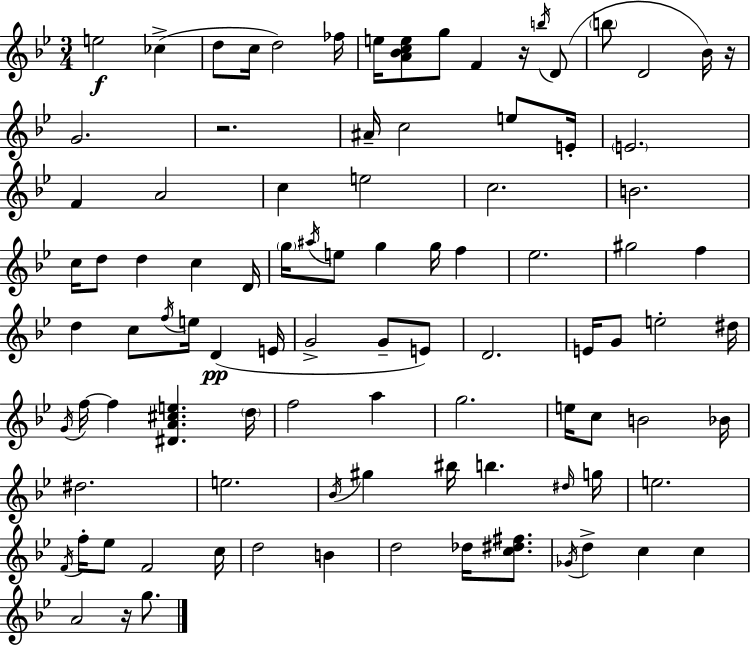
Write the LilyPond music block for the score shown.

{
  \clef treble
  \numericTimeSignature
  \time 3/4
  \key g \minor
  e''2\f ces''4->( | d''8 c''16 d''2) fes''16 | e''16 <a' bes' c'' e''>8 g''8 f'4 r16 \acciaccatura { b''16 }( d'8 | \parenthesize b''8 d'2 bes'16) r16 | \break g'2. | r2. | ais'16-- c''2 e''8 e'16-. | \parenthesize e'2. | \break f'4 a'2 | c''4 e''2 | c''2. | b'2. | \break c''16 d''8 d''4 c''4 d'16 | \parenthesize g''16 \acciaccatura { ais''16 } e''8 g''4 g''16 f''4 | ees''2. | gis''2 f''4 | \break d''4 c''8 \acciaccatura { f''16 } e''16 d'4(\pp e'16 | g'2-> g'8-- e'8) | d'2. | e'16 g'8 e''2-. dis''16 | \break \acciaccatura { g'16 } f''16~ f''4 <dis' a' cis'' e''>4. \parenthesize d''16 | f''2 a''4 | g''2. | e''16 c''8 b'2 bes'16 | \break dis''2. | e''2. | \acciaccatura { bes'16 } gis''4 bis''16 b''4. \grace { dis''16 } g''16 | e''2. | \break \acciaccatura { f'16 } f''16-. ees''8 f'2 c''16 | d''2 b'4 | d''2 des''16 <c'' dis'' fis''>8. | \acciaccatura { ges'16 } d''4-> c''4 c''4 | \break a'2 r16 g''8. | \bar "|."
}